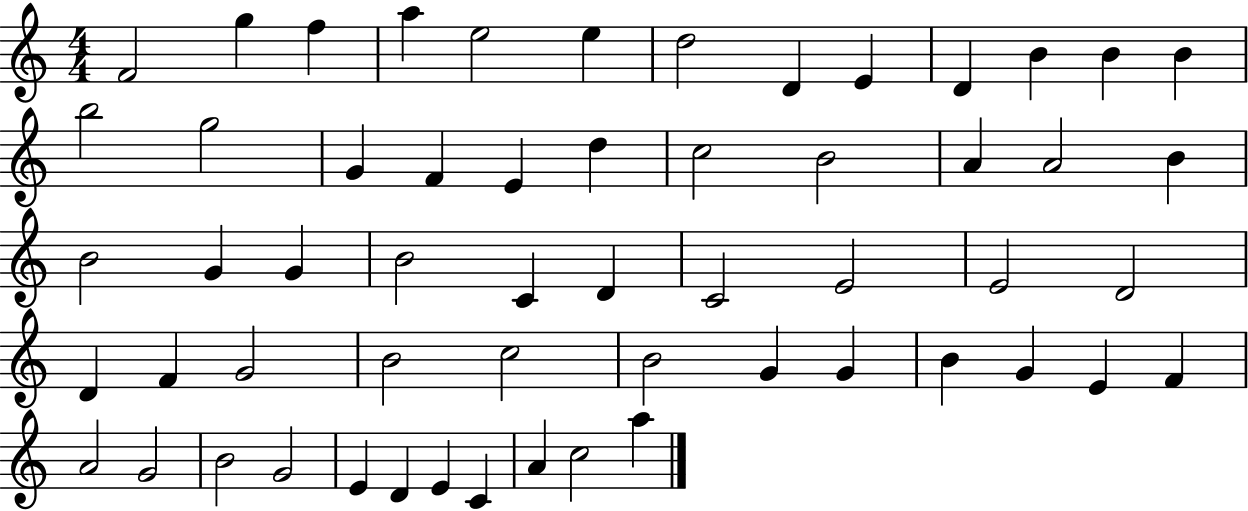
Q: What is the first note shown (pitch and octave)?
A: F4